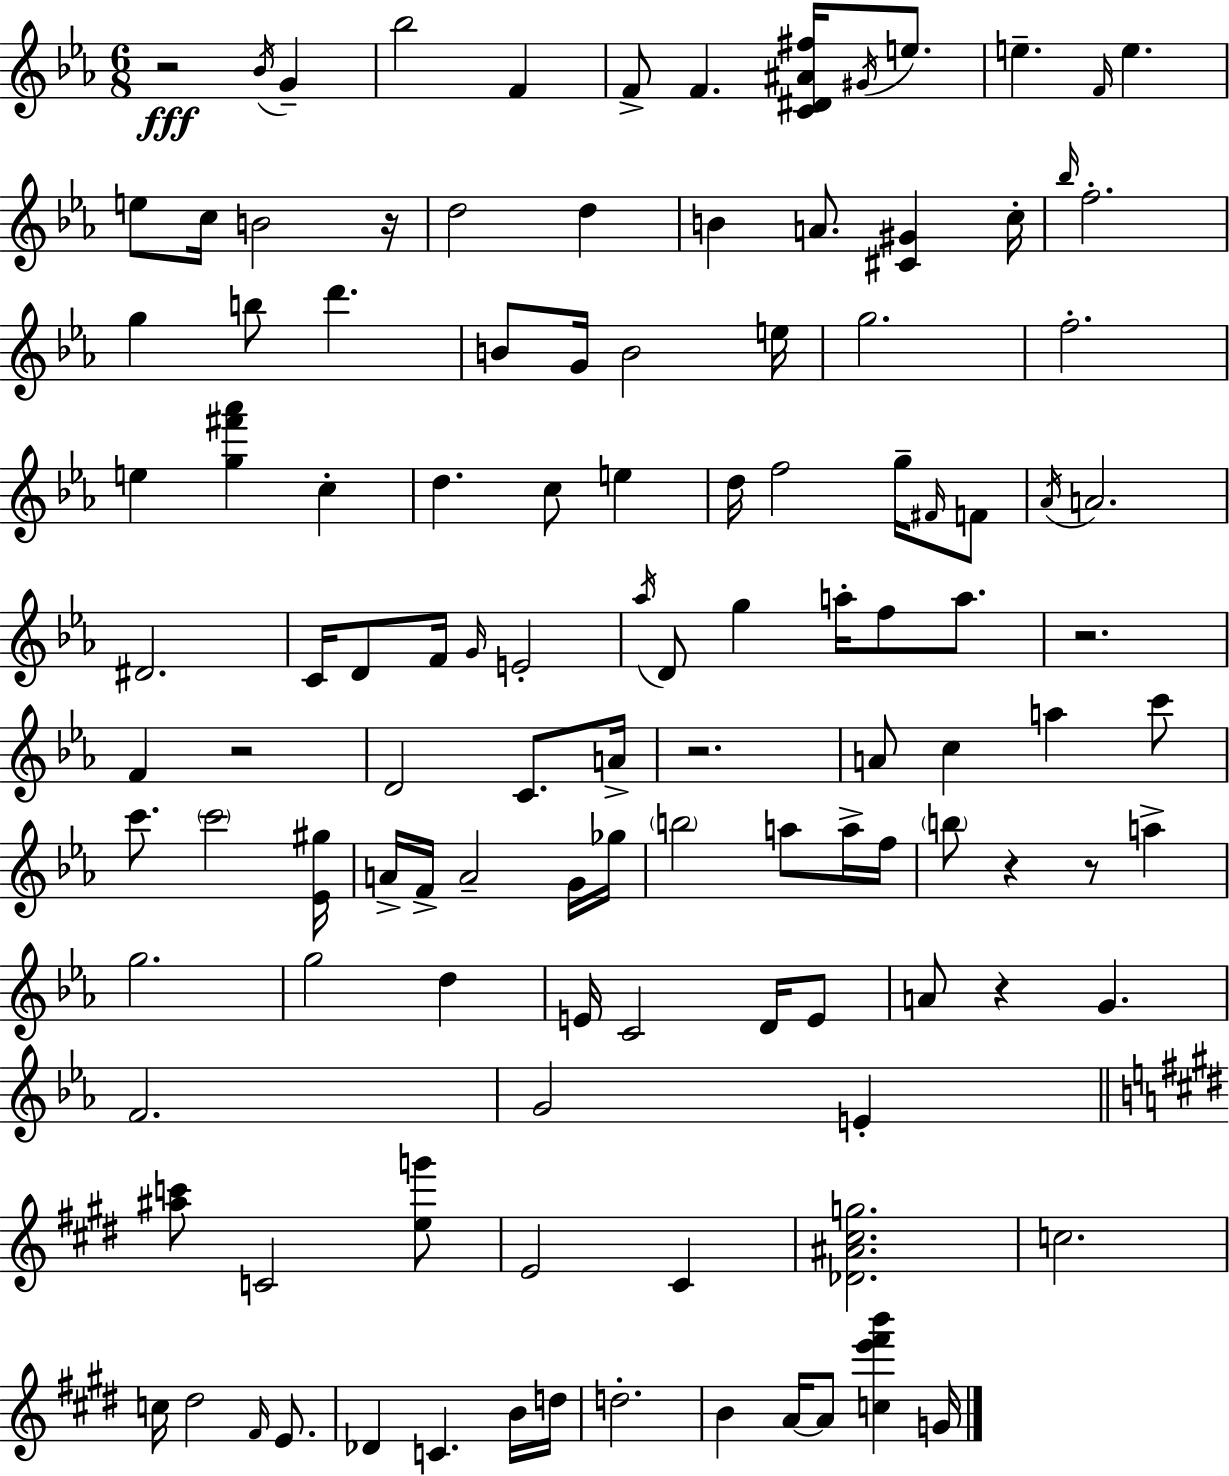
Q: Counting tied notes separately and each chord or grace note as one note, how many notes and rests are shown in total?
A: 120